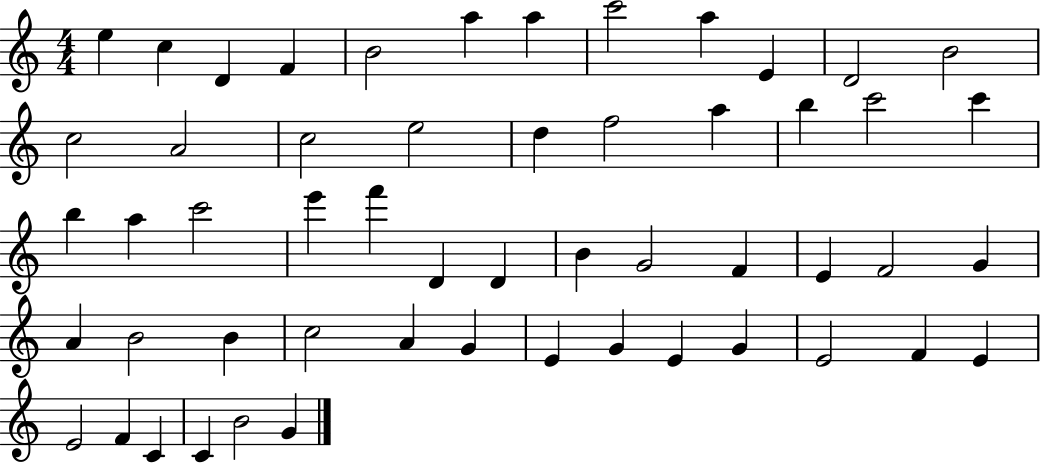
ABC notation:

X:1
T:
M:4/4
L:1/8
K:C
e2 c2 D2 F2 | B4 a2 a2 | c'4 a2 E2 | D4 B4 |
c4 A4 | c4 e4 | d2 f4 a2 | b2 c'4 c'2 |
b2 a2 c'4 | e'2 f'2 D2 D2 | B2 G4 F2 | E2 F4 G2 |
A2 B4 B2 | c4 A2 G2 | E2 G2 E2 G2 | E4 F2 E2 |
E4 F2 C2 | C2 B4 G2 |]